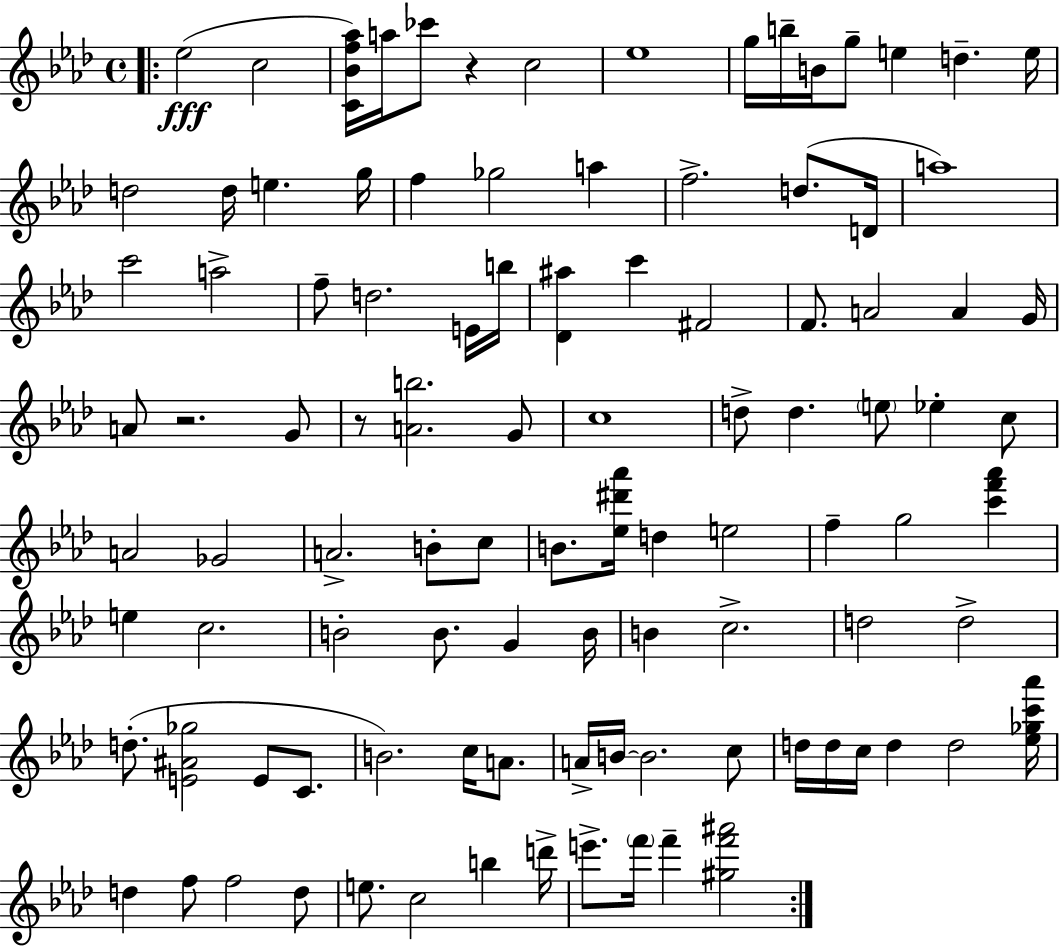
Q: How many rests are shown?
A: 3